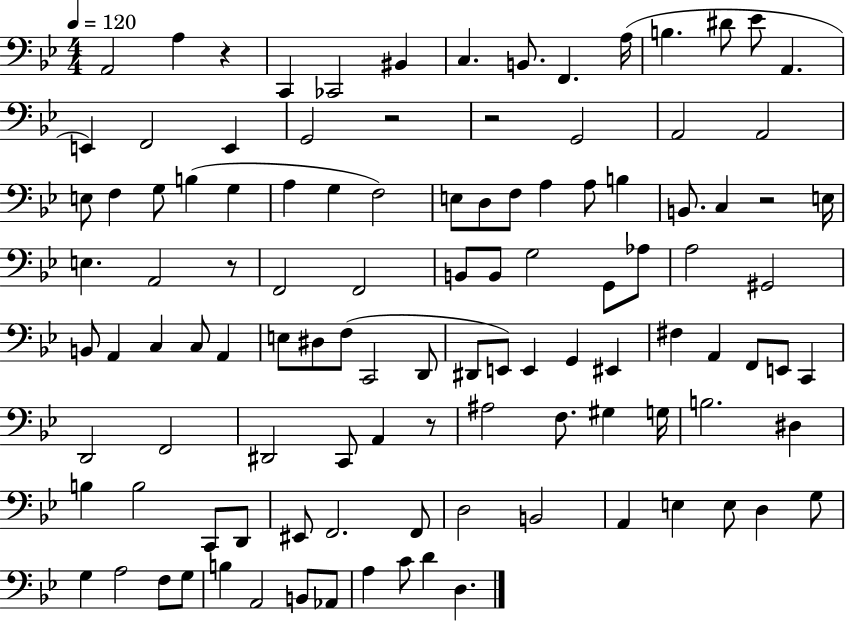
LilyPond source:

{
  \clef bass
  \numericTimeSignature
  \time 4/4
  \key bes \major
  \tempo 4 = 120
  a,2 a4 r4 | c,4 ces,2 bis,4 | c4. b,8. f,4. a16( | b4. dis'8 ees'8 a,4. | \break e,4) f,2 e,4 | g,2 r2 | r2 g,2 | a,2 a,2 | \break e8 f4 g8 b4( g4 | a4 g4 f2) | e8 d8 f8 a4 a8 b4 | b,8. c4 r2 e16 | \break e4. a,2 r8 | f,2 f,2 | b,8 b,8 g2 g,8 aes8 | a2 gis,2 | \break b,8 a,4 c4 c8 a,4 | e8 dis8 f8( c,2 d,8 | dis,8 e,8) e,4 g,4 eis,4 | fis4 a,4 f,8 e,8 c,4 | \break d,2 f,2 | dis,2 c,8 a,4 r8 | ais2 f8. gis4 g16 | b2. dis4 | \break b4 b2 c,8 d,8 | eis,8 f,2. f,8 | d2 b,2 | a,4 e4 e8 d4 g8 | \break g4 a2 f8 g8 | b4 a,2 b,8 aes,8 | a4 c'8 d'4 d4. | \bar "|."
}